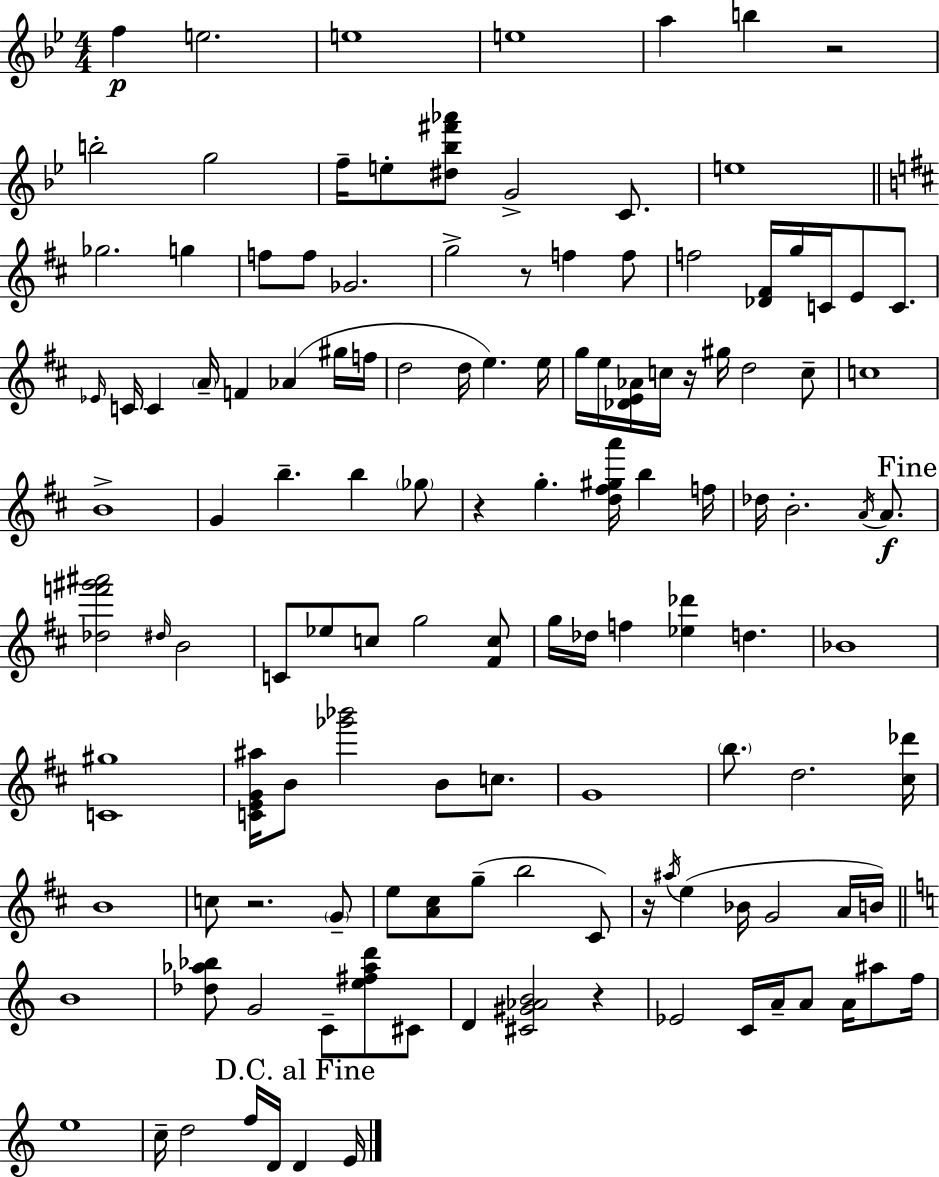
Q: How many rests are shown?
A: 7